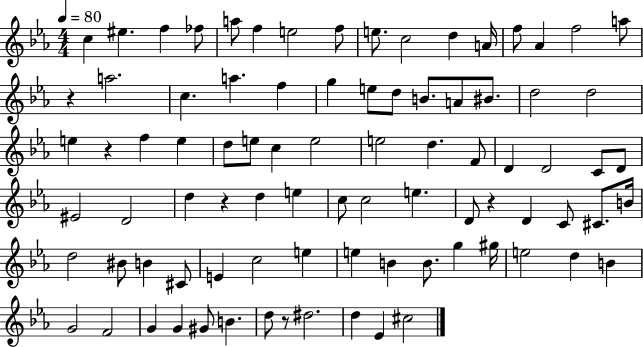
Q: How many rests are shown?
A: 5